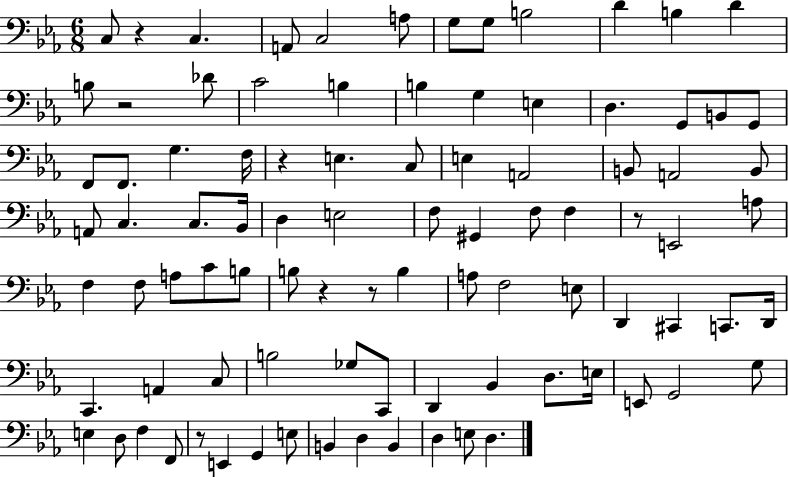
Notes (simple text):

C3/e R/q C3/q. A2/e C3/h A3/e G3/e G3/e B3/h D4/q B3/q D4/q B3/e R/h Db4/e C4/h B3/q B3/q G3/q E3/q D3/q. G2/e B2/e G2/e F2/e F2/e. G3/q. F3/s R/q E3/q. C3/e E3/q A2/h B2/e A2/h B2/e A2/e C3/q. C3/e. Bb2/s D3/q E3/h F3/e G#2/q F3/e F3/q R/e E2/h A3/e F3/q F3/e A3/e C4/e B3/e B3/e R/q R/e B3/q A3/e F3/h E3/e D2/q C#2/q C2/e. D2/s C2/q. A2/q C3/e B3/h Gb3/e C2/e D2/q Bb2/q D3/e. E3/s E2/e G2/h G3/e E3/q D3/e F3/q F2/e R/e E2/q G2/q E3/e B2/q D3/q B2/q D3/q E3/e D3/q.